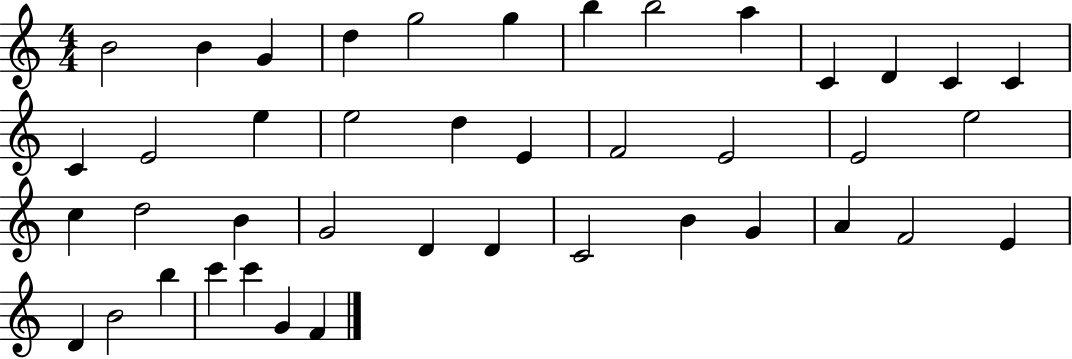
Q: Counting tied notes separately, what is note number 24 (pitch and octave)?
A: C5